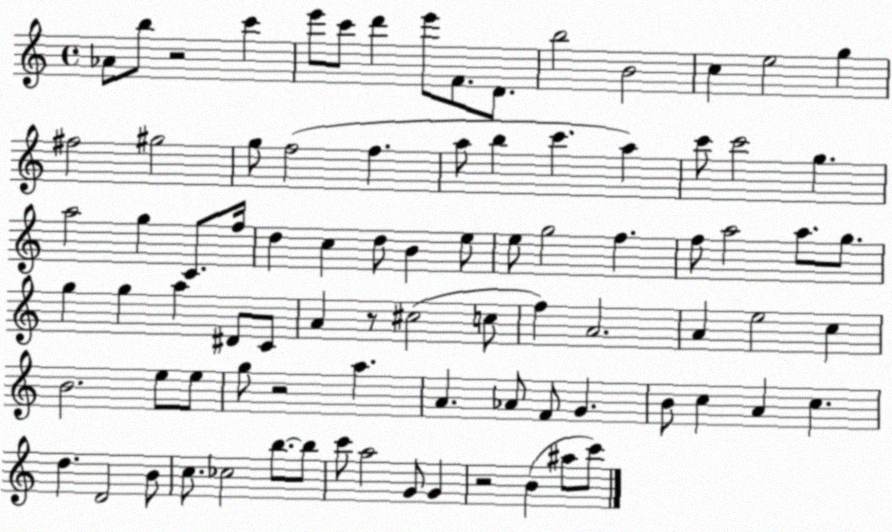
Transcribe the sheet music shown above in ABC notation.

X:1
T:
M:C
L:1/8
K:C
_A b z4 c'2 | e' c' d'2 e' F3/2 D3/2 | b4 B4 | c2 e4 g2 |
^f4 ^g4 | g (f4 f3 | a b2 c'3 a2) | c' c'4 g3 |
a4 g2 C3/2 f/2 | d2 c2 d B2 e | e g4 f3 | f a4 a3/2 g3/2 |
g2 g2 a2 ^D C | A2 z (^c4 =c | f2) A6 | A2 e4 c2 |
B6 e e | g z4 a3 | A3 _A F G3 | B c2 A2 c3 |
d3 D4 B | c3/2 _c4 b3/2- b | c' a4 G G2 | z4 (B2 ^a c') |]